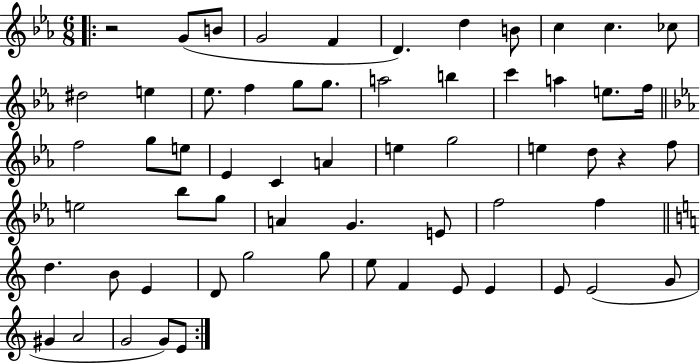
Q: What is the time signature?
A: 6/8